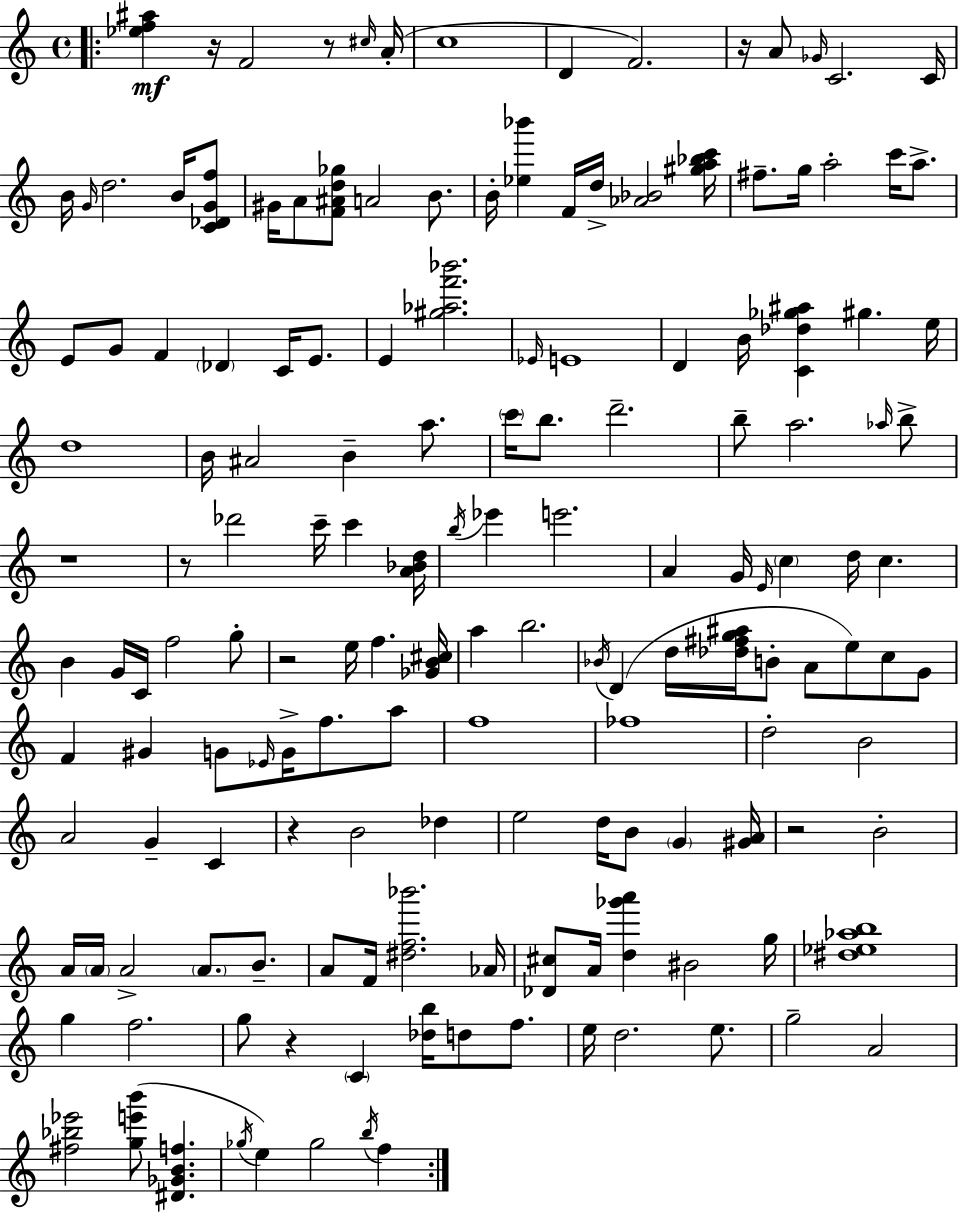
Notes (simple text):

[Eb5,F5,A#5]/q R/s F4/h R/e {C#5/s} A4/s C5/w D4/q F4/h. R/s A4/e {Gb4/s} C4/h. C4/s B4/s {G4/s} D5/h. B4/s [C4,Db4,G4,F5]/e G#4/s A4/e [F4,A#4,D5,Gb5]/e A4/h B4/e. B4/s [Eb5,Bb6]/q F4/s D5/s [Ab4,Bb4]/h [G#5,A5,Bb5,C6]/s F#5/e. G5/s A5/h C6/s A5/e. E4/e G4/e F4/q Db4/q C4/s E4/e. E4/q [G#5,Ab5,F6,Bb6]/h. {Eb4/s} E4/w D4/q B4/s [C4,Db5,Gb5,A#5]/q G#5/q. E5/s D5/w B4/s A#4/h B4/q A5/e. C6/s B5/e. D6/h. B5/e A5/h. {Ab5/s} B5/e R/w R/e Db6/h C6/s C6/q [A4,Bb4,D5]/s {B5/s} Eb6/q E6/h. A4/q G4/s {E4/s} C5/q D5/s C5/q. B4/q G4/s C4/s F5/h G5/e R/h E5/s F5/q. [Gb4,B4,C#5]/s A5/q B5/h. {Bb4/s} D4/q D5/s [Db5,F#5,G5,A#5]/s B4/e A4/e E5/e C5/e G4/e F4/q G#4/q G4/e {Eb4/s} G4/s F5/e. A5/e F5/w Fb5/w D5/h B4/h A4/h G4/q C4/q R/q B4/h Db5/q E5/h D5/s B4/e G4/q [G#4,A4]/s R/h B4/h A4/s A4/s A4/h A4/e. B4/e. A4/e F4/s [D#5,F5,Bb6]/h. Ab4/s [Db4,C#5]/e A4/s [D5,Gb6,A6]/q B#4/h G5/s [D#5,Eb5,Ab5,B5]/w G5/q F5/h. G5/e R/q C4/q [Db5,B5]/s D5/e F5/e. E5/s D5/h. E5/e. G5/h A4/h [F#5,Bb5,Eb6]/h [G5,E6,B6]/e [D#4,Gb4,B4,F5]/q. {Gb5/s} E5/q Gb5/h {B5/s} F5/q